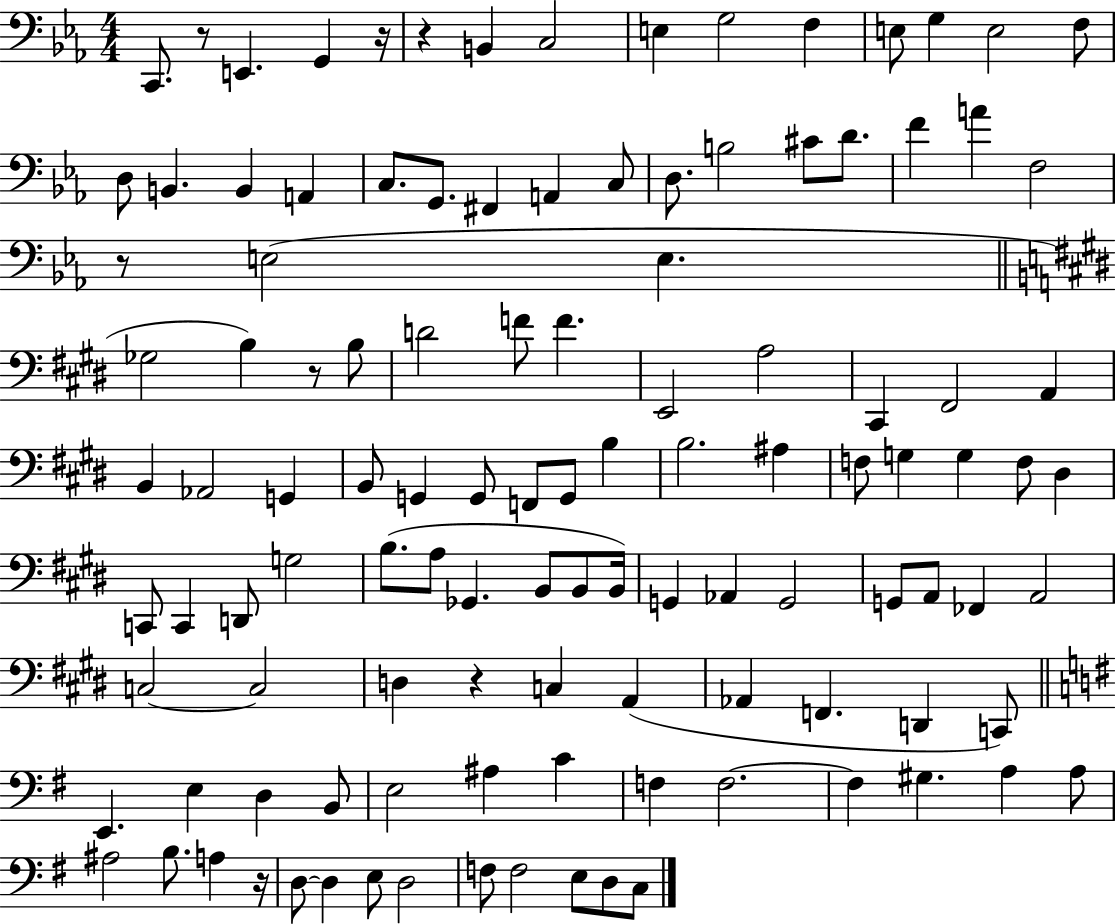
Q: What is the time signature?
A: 4/4